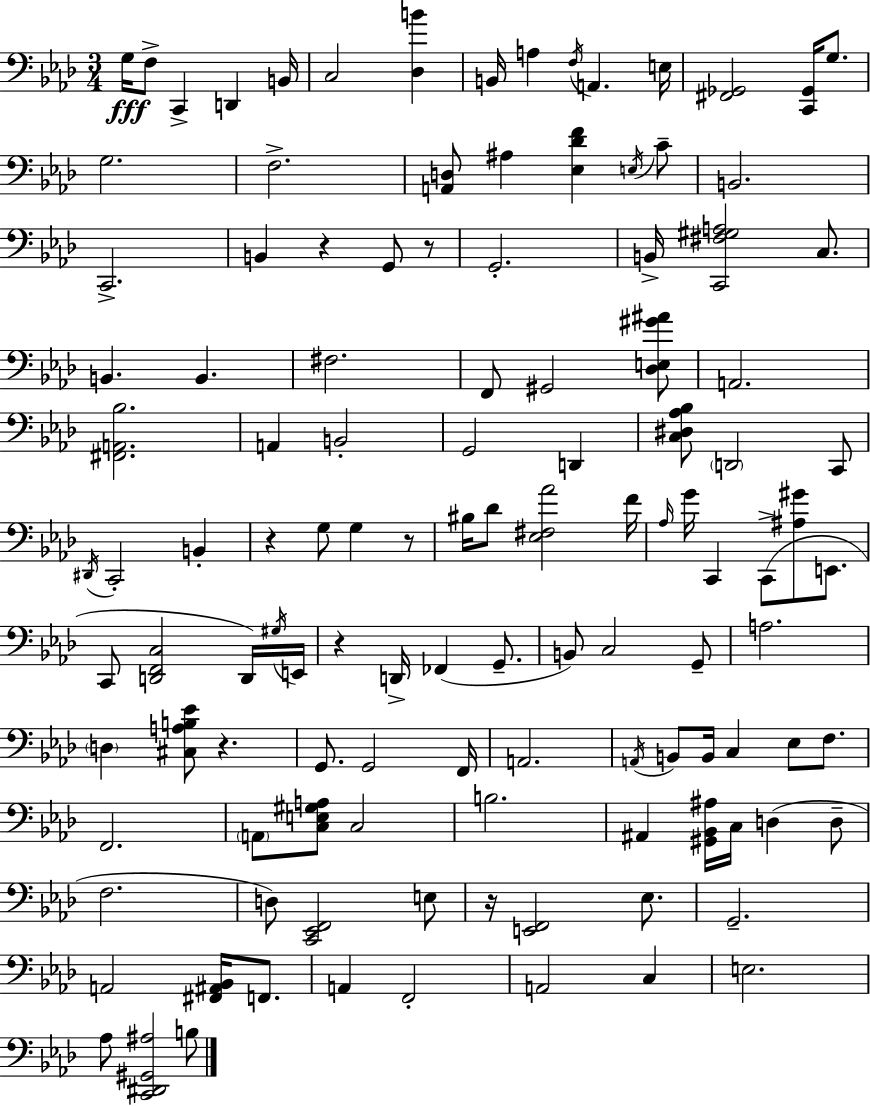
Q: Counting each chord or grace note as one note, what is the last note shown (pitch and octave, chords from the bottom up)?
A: B3